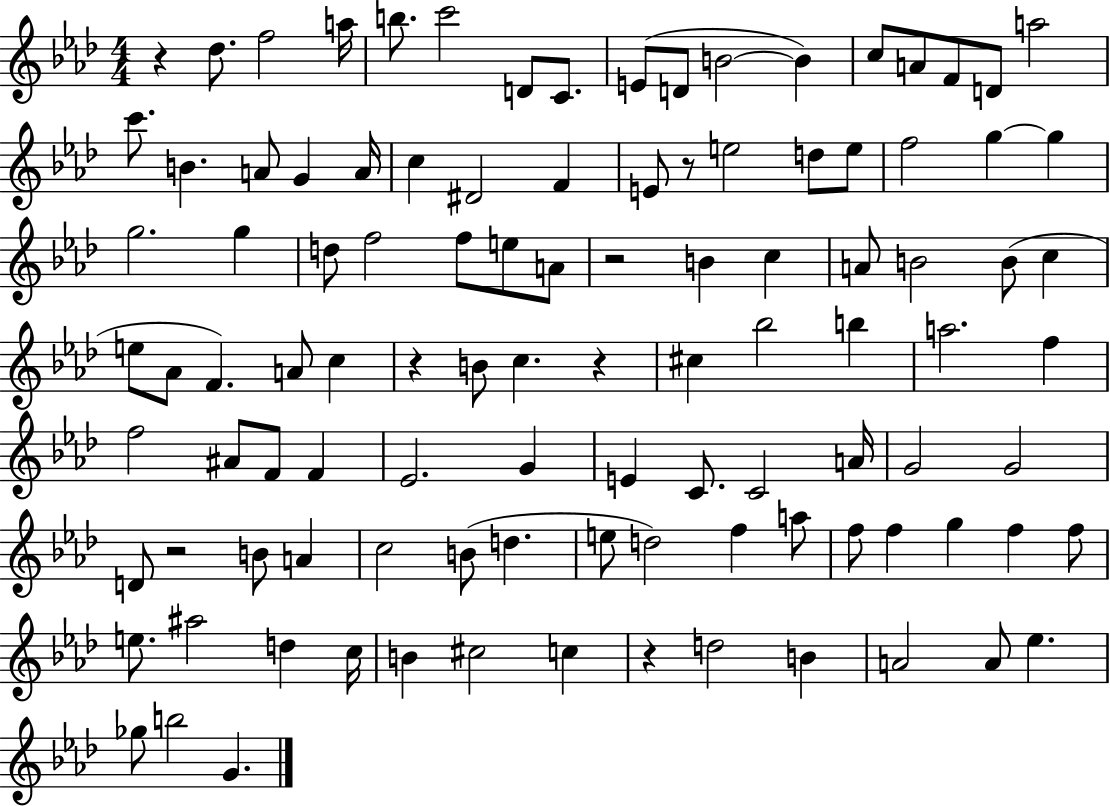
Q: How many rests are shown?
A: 7